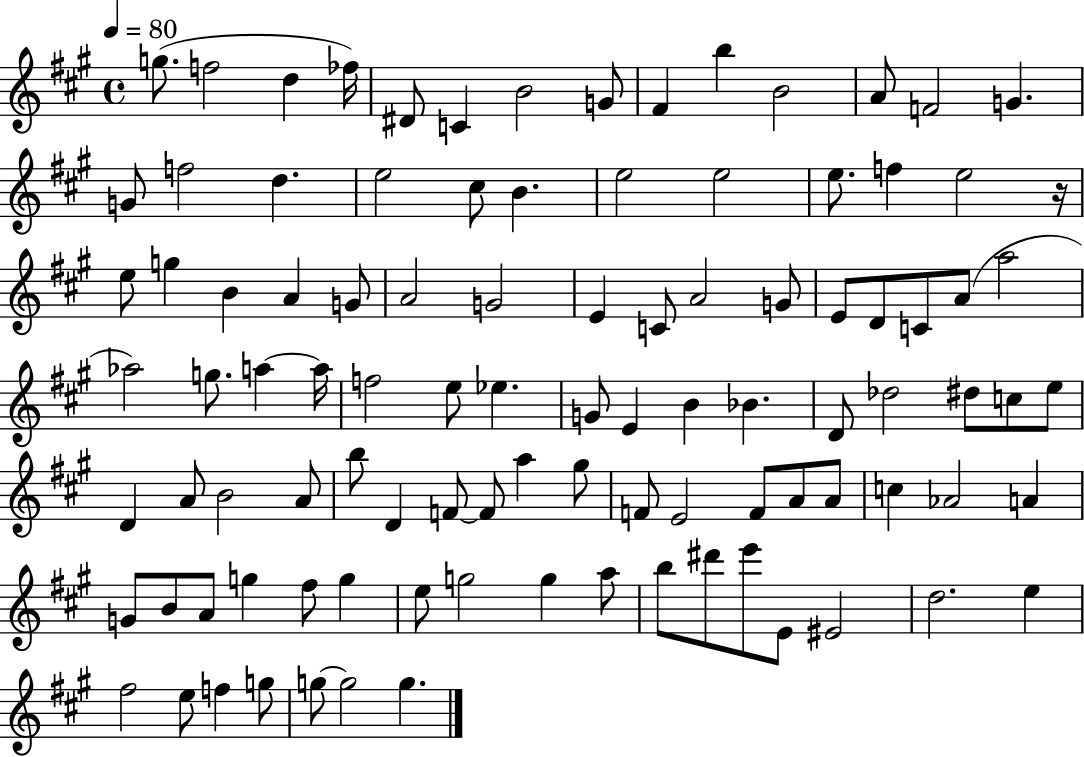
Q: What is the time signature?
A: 4/4